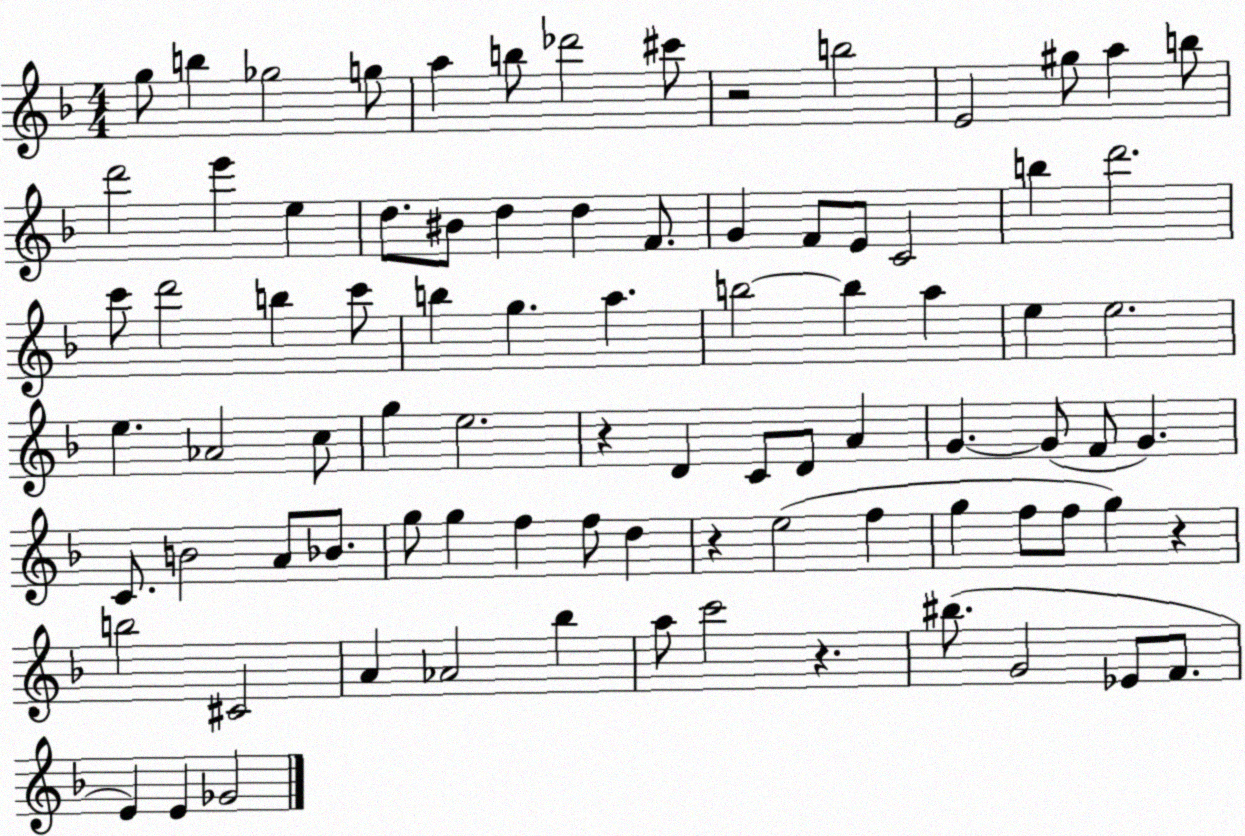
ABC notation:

X:1
T:
M:4/4
L:1/8
K:F
g =b2 _g4 =g | a2 =b _d'4 ^c' | z4 =b4 | E4 ^g a2 =b |
d'4 e'2 e2 | d3/2 ^B d2 d2 F3/2 | G2 F E C4 | =b2 d'6 |
c' d'4 =b2 c' | =b2 g3 a3 | =b4- =b2 a2 | e2 e6 |
e3 _A4 c | g2 e6 | z2 D2 C D A2 | G3- (G F G3) |
C3/2 =B4 A _B3/2 | g g2 f2 f d2 | z2 (e4 f2 | g2 f f g2) z2 |
=b4 ^C4 | A2 _A4 b2 | a c'4 z3 | (^b3/2 G4 _E F3/2 |
E2) E2 _G4 |]